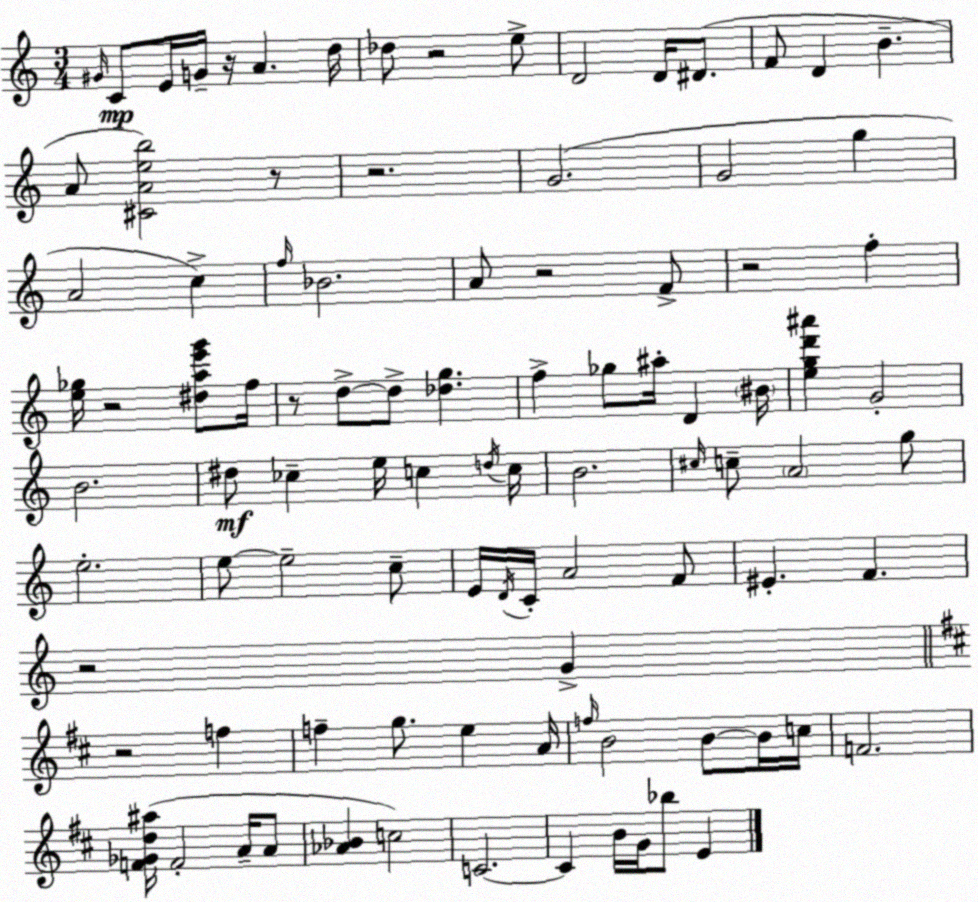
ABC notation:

X:1
T:
M:3/4
L:1/8
K:C
{^G/2} !mp!C E/2 !tenuto!=G/2 z/2 A3 d/2 | _d z4 !accent!e | D4 D/2 (^D3/2 | F D2 !tenuto!B3 |
A [^CAeb]4) z | z6 | (G6 | G4 g2 |
A4 !accent!c2) | {f/2} _B6 | A z4 !accent!F | z4 .f2 |
[e_g]/2 z4 [^dae'=g'] f/2 | z !accent!d- !accent!d [_dg]3 | !accent!f2 _g .^a/2 D2 ^B/2 | [egd'^a']2 .G4 |
B6 | !mf!^d !tenuto!_c2 e/2 =c2 {/=d/2} =c/2 | B6 | {^c/2} !tenuto!=c A4 g |
.e6 | e- !tenuto!e4 !tenuto!c | E/2 {/D/2} .C/2 A4 F | .^E3 F3 |
z4 !accent!G2 ||
K:D
z4 =f2 | !tenuto!=f2 g3/2 e2 A/2 | {=f/2} B4 B- B/2 =c/2 | =F6 |
([=F_Gd^a]/2 .=F4 !tenuto!=A/2 =A | [_A_B]2 =c4) | =C6- | =C2 B/2 G/2 _b E2 |]